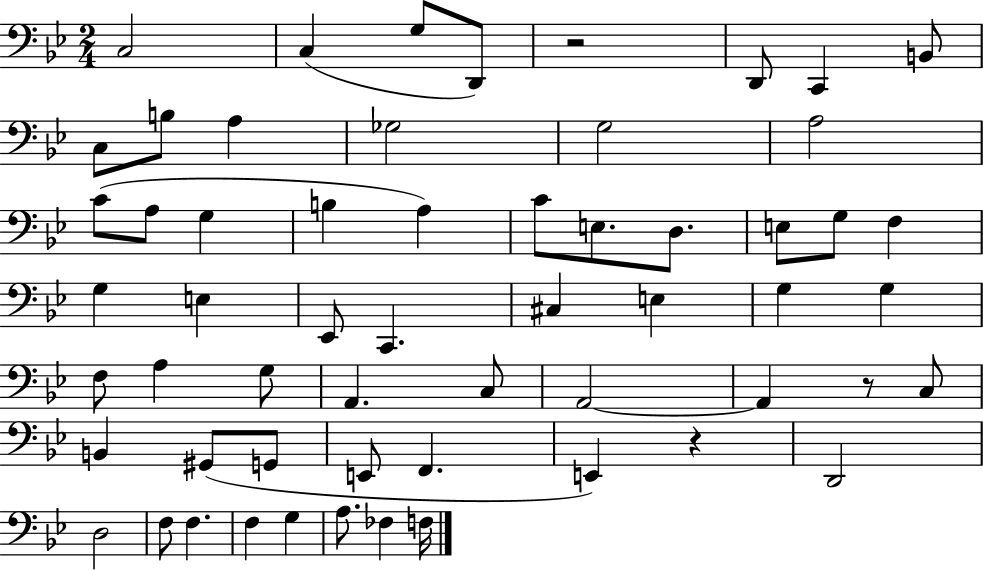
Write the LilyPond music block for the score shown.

{
  \clef bass
  \numericTimeSignature
  \time 2/4
  \key bes \major
  c2 | c4( g8 d,8) | r2 | d,8 c,4 b,8 | \break c8 b8 a4 | ges2 | g2 | a2 | \break c'8( a8 g4 | b4 a4) | c'8 e8. d8. | e8 g8 f4 | \break g4 e4 | ees,8 c,4. | cis4 e4 | g4 g4 | \break f8 a4 g8 | a,4. c8 | a,2~ | a,4 r8 c8 | \break b,4 gis,8( g,8 | e,8 f,4. | e,4) r4 | d,2 | \break d2 | f8 f4. | f4 g4 | a8. fes4 f16 | \break \bar "|."
}